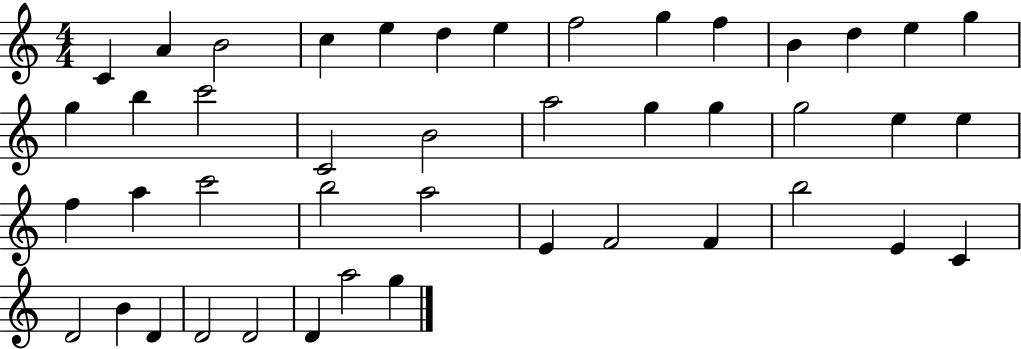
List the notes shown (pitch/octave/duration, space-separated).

C4/q A4/q B4/h C5/q E5/q D5/q E5/q F5/h G5/q F5/q B4/q D5/q E5/q G5/q G5/q B5/q C6/h C4/h B4/h A5/h G5/q G5/q G5/h E5/q E5/q F5/q A5/q C6/h B5/h A5/h E4/q F4/h F4/q B5/h E4/q C4/q D4/h B4/q D4/q D4/h D4/h D4/q A5/h G5/q